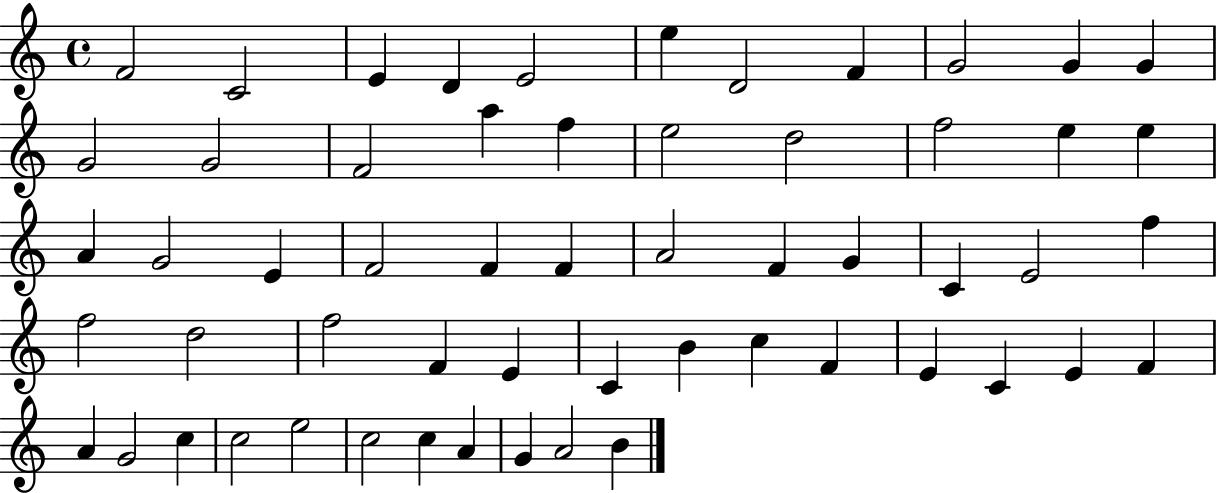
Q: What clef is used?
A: treble